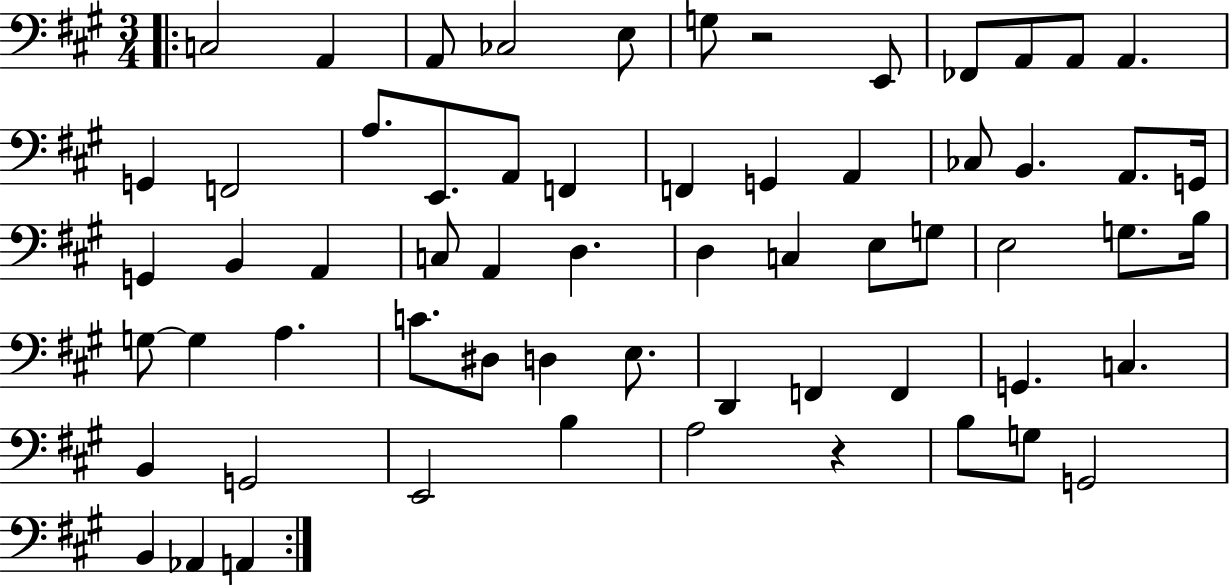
{
  \clef bass
  \numericTimeSignature
  \time 3/4
  \key a \major
  \repeat volta 2 { \bar ".|:" c2 a,4 | a,8 ces2 e8 | g8 r2 e,8 | fes,8 a,8 a,8 a,4. | \break g,4 f,2 | a8. e,8. a,8 f,4 | f,4 g,4 a,4 | ces8 b,4. a,8. g,16 | \break g,4 b,4 a,4 | c8 a,4 d4. | d4 c4 e8 g8 | e2 g8. b16 | \break g8~ g4 a4. | c'8. dis8 d4 e8. | d,4 f,4 f,4 | g,4. c4. | \break b,4 g,2 | e,2 b4 | a2 r4 | b8 g8 g,2 | \break b,4 aes,4 a,4 | }
}